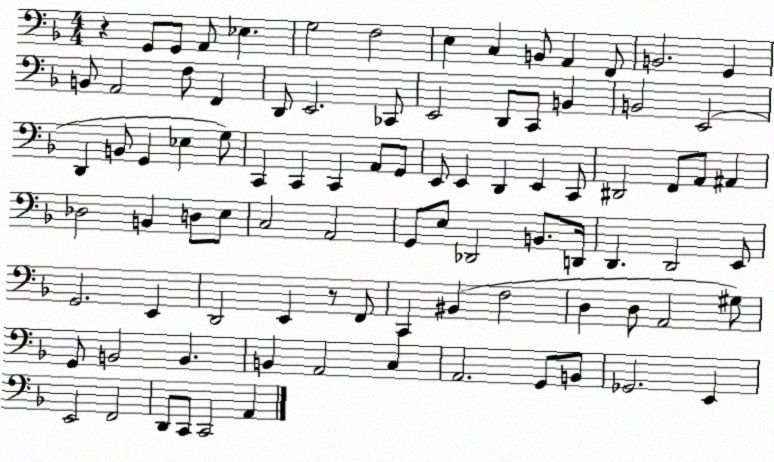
X:1
T:
M:4/4
L:1/8
K:F clef=bass
z2 G,, G,, A,, _E,3 | G,4 F,4 | E,2 C,2 =B,, A,,2 F,, | =B,,6 G,,2 |
=B,, A,,4 F, F,,2 | D,, E,,6 _C,, | E,,4 D,, C,, =B,,2 | =B,,4 (E,,4 |
D,,2 =B,, G,,2 _E,2 G,) | C,,2 C,,2 C,,2 A,, G,, | E,, E,,2 D,,2 E,,2 C,, | ^D,,4 F,, A,, ^A,,2 |
_D,4 =B,,2 =D, E, | C,4 A,,4 | G,, E, _D,,4 =B,,3/2 =D,,/2 | D,,3 D,,4 E,, |
G,,6 E,,2 | D,,4 E,,2 z F,, | C,,2 (^B,,2 F,4 | D,2 D, A,,4 ^G,) |
G,, =B,,4 =B,,3 | =B,,2 A,,4 C,2 | A,,6 G,, =B,, | _G,,6 E,,2 |
E,,4 F,,4 | D,, C,, C,,4 A,,2 |]